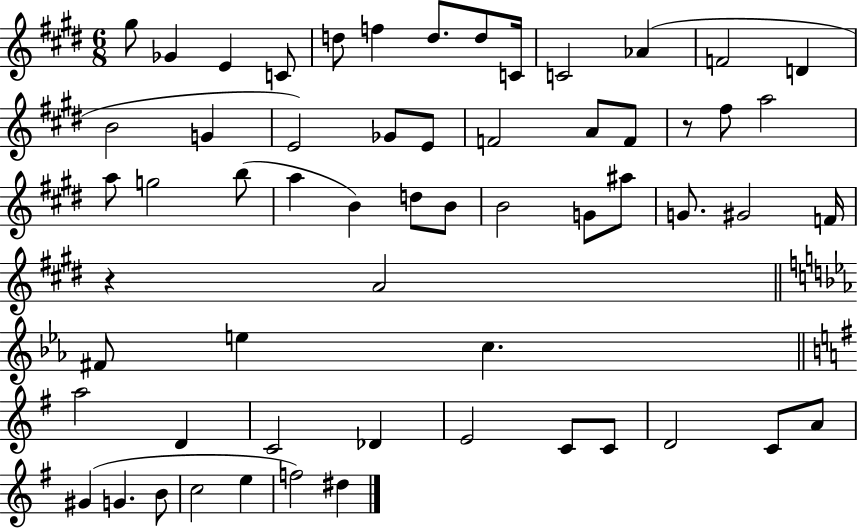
G#5/e Gb4/q E4/q C4/e D5/e F5/q D5/e. D5/e C4/s C4/h Ab4/q F4/h D4/q B4/h G4/q E4/h Gb4/e E4/e F4/h A4/e F4/e R/e F#5/e A5/h A5/e G5/h B5/e A5/q B4/q D5/e B4/e B4/h G4/e A#5/e G4/e. G#4/h F4/s R/q A4/h F#4/e E5/q C5/q. A5/h D4/q C4/h Db4/q E4/h C4/e C4/e D4/h C4/e A4/e G#4/q G4/q. B4/e C5/h E5/q F5/h D#5/q